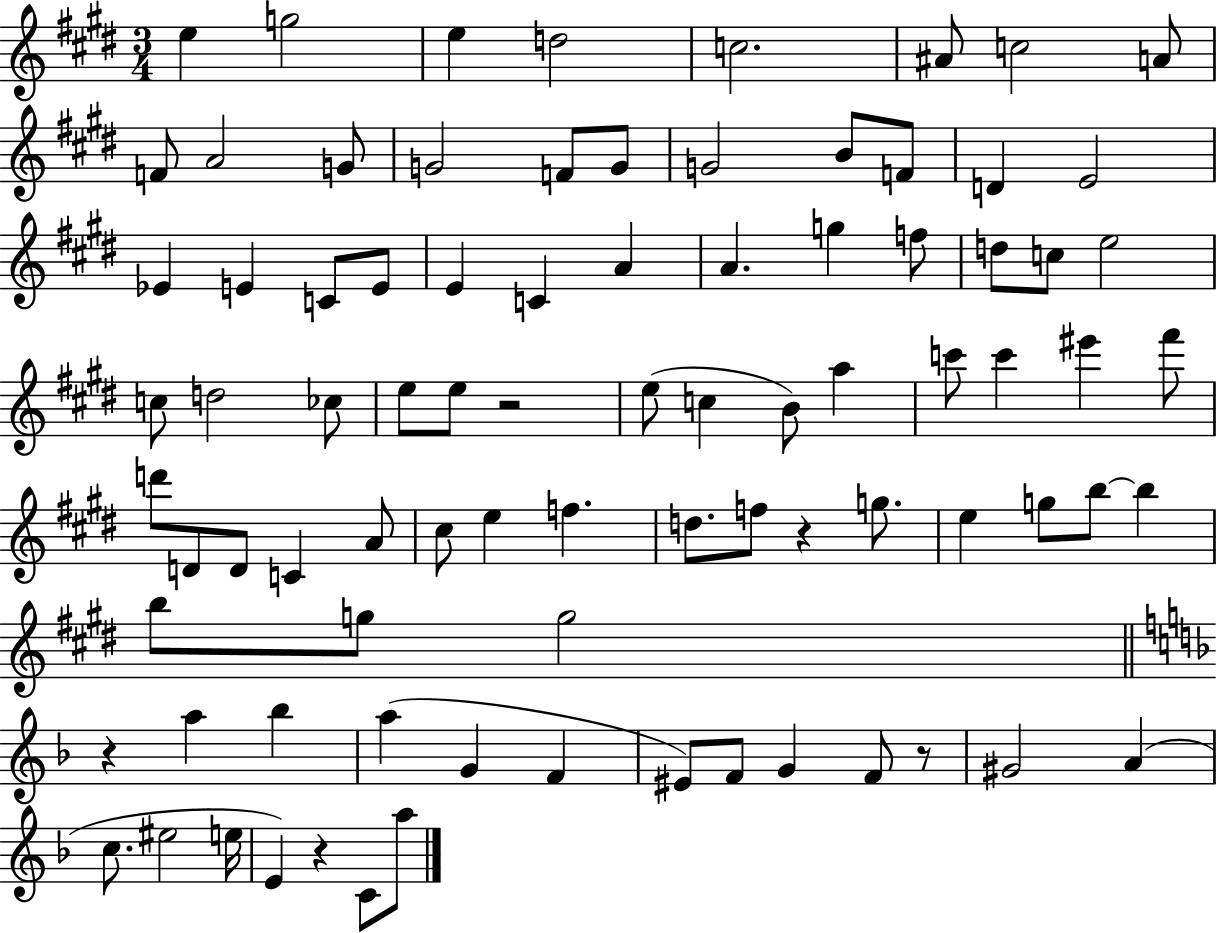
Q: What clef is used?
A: treble